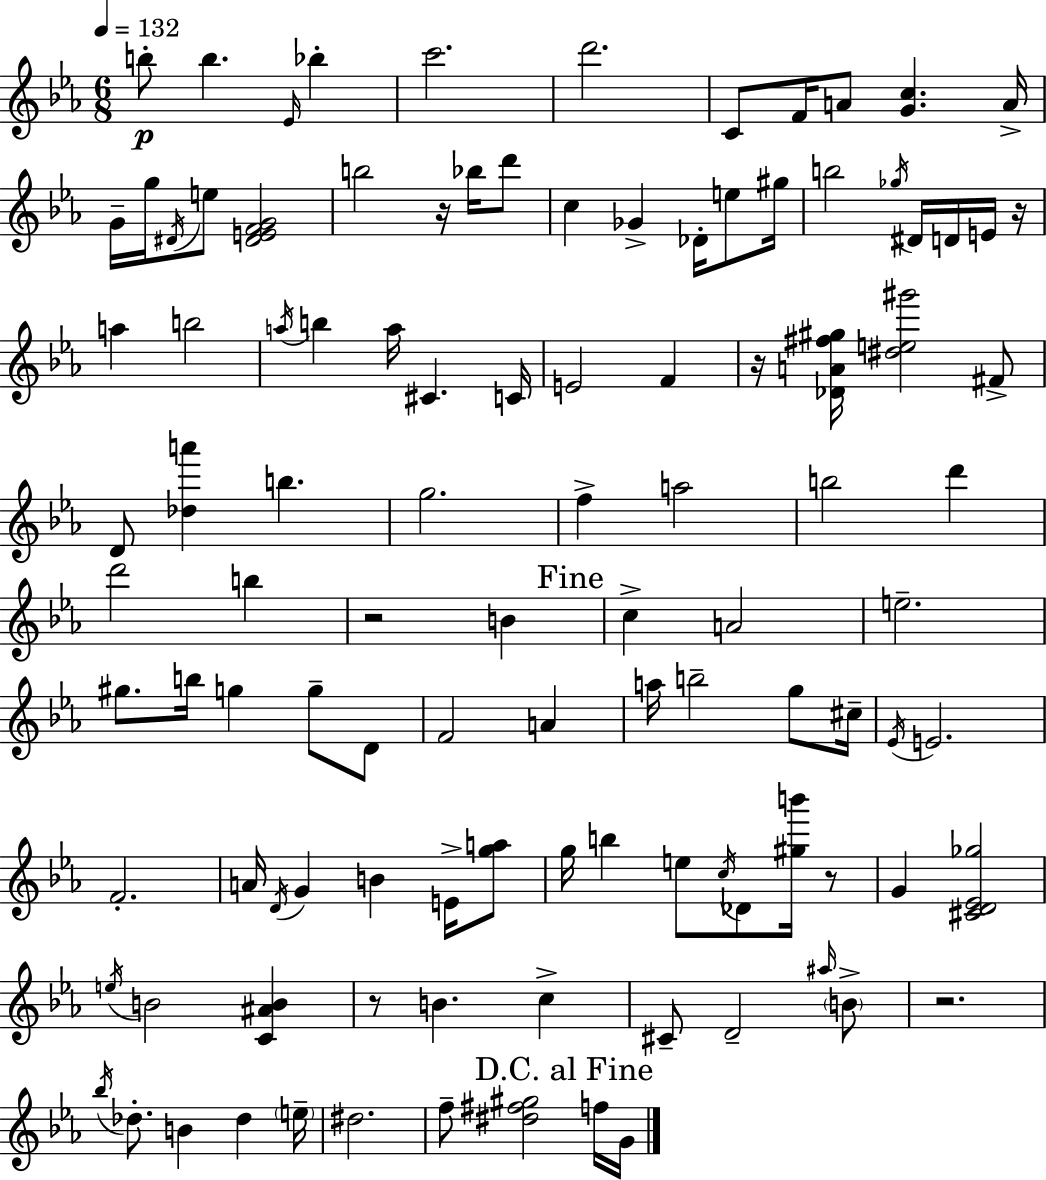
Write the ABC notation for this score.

X:1
T:
M:6/8
L:1/8
Q:1/4=132
K:Eb
!p!.=b =b3 {E/2} ._b2 | c'6 | d'6 | C F/2 =A [Gc]3 !accent!=A/2 |
!tenuto!G/2 g/2 {/^D/2} =e [^D=EFG]4 | =b4 z/2 _b/2 d' | c2 !accent!_G2 ._D/2 =e ^g/2 | =b4 {/_g/2} ^D/2 =D/2 =E/2 z/2 |
=a2 =b4 | {/=a/2} =b2 =a/2 ^C3 =C/2 | =E4 F2 | z/2 [_D=A^f^g]/2 [^d=e^g']4 !accent!^F |
D [_d=a']2 =b3 | g6 | !accent!f2 =a4 | =b4 d'2 |
d'4 =b2 | z4 =B2 "^Fine"| !accent!c2 =A4 | !tenuto!=e6 |
^g3/2 =b/2 =g2 !tenuto!=g D | F4 =A2 | =a/2 !tenuto!=b4 g !tenuto!^c/2 | {/E/2} =E6 |
.F6 | =A/2 {/D/2} G2 =B2 !accent!=E/2 [g=a] | g/2 =b2 =e {/c/2} _D [^g=b']/2 z | G2 [^CDE_g]4 |
{/=e/2} =B4 [C^A=B]2 | z =B3 !accent!c2 | !tenuto!^C !tenuto!D4 {^a/2} !accent!=B | z6 |
{/b/2} ._d3/2 =B2 _d2 !tenuto!=e/2 | ^d6 | !tenuto!f [^d^f^g]4 =f/2 =G/2 "^D.C. al Fine"|]